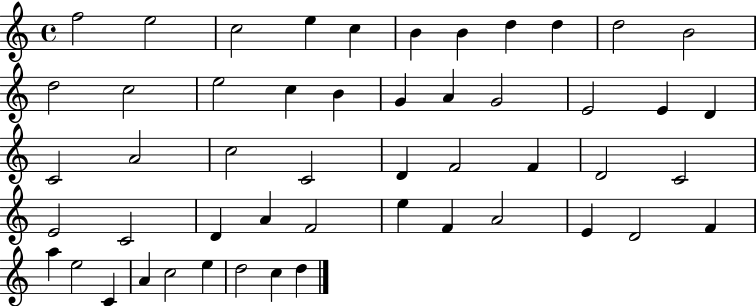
X:1
T:
M:C
L:1/8
K:C
f4 e4 | c4 e2 c2 | B2 B2 d2 d2 | d4 B4 |
d4 c4 | e4 c2 B2 | G2 A2 G4 | E4 E2 D2 |
C4 A4 | c4 C4 | D2 F4 F2 | D4 C4 |
E4 C4 | D2 A2 F4 | e2 F2 A4 | E2 D4 F2 |
a2 e4 C2 | A2 c4 e2 | d4 c2 d2 |]